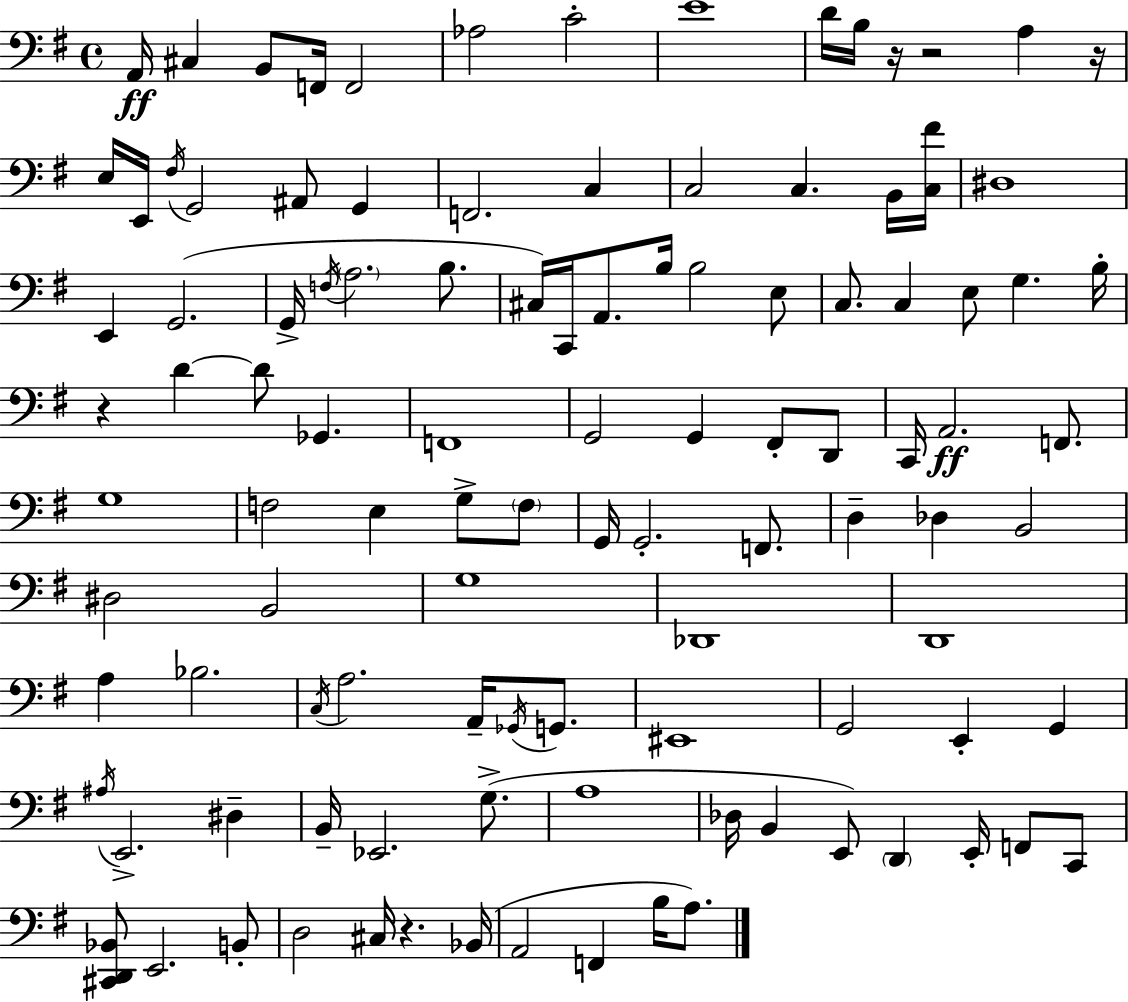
{
  \clef bass
  \time 4/4
  \defaultTimeSignature
  \key g \major
  a,16\ff cis4 b,8 f,16 f,2 | aes2 c'2-. | e'1 | d'16 b16 r16 r2 a4 r16 | \break e16 e,16 \acciaccatura { fis16 } g,2 ais,8 g,4 | f,2. c4 | c2 c4. b,16 <c fis'>16 | dis1 | \break e,4 g,2.( | g,16-> \acciaccatura { f16 } \parenthesize a2. b8. | cis16) c,16 a,8. b16 b2 e8 | c8. c4 e8 g4. b16-. | \break r4 d'4~ d'8 ges,4. | f,1 | g,2 g,4 fis,8-. d,8 | c,16 a,2.\ff f,8. | \break g1 | f2 e4 g8-> \parenthesize f8 | g,16 g,2.-. f,8. | d4-- des4 b,2 | \break dis2 b,2 | g1 | des,1 | d,1 | \break a4 bes2. | \acciaccatura { c16 } a2. a,16-- \acciaccatura { ges,16 } g,8. | eis,1 | g,2 e,4-. g,4 | \break \acciaccatura { ais16 } e,2.-> dis4-- | b,16-- ees,2. g8.->( | a1 | des16 b,4 e,8) \parenthesize d,4 e,16-. f,8 c,8 | \break <cis, d, bes,>8 e,2. b,8-. | d2 cis16 r4. bes,16( | a,2 f,4 b16 a8.) | \bar "|."
}